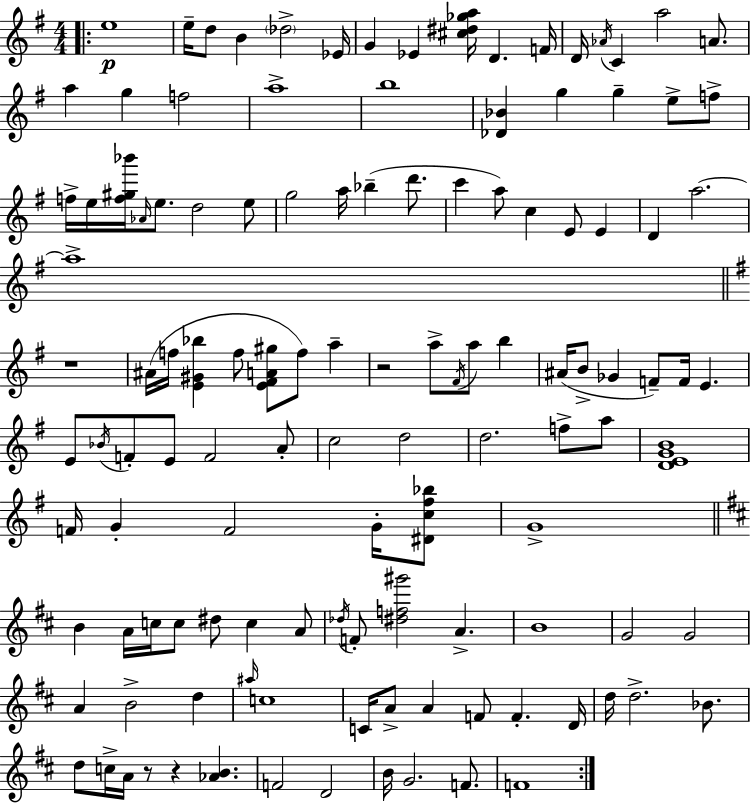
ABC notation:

X:1
T:
M:4/4
L:1/8
K:Em
|: !p!e8 | !tenuto!e/2 d B2 !accent!_d4 _E/2 | G2 _E2 [^c^d_ga]/2 =D3 =F/2 | D/2 {/_A/2} C2 =a4 =A3/2 |
a2 g2 =f4 | !accent!a8 | b8 | [_D_B]2 g2 !tenuto!g2 !accent!e !accent!=f |
!accent!=f/2 e/2 [=f^g_b']/2 {_A/2} e3/2 d4 e | g4 a/2 (!tenuto!_b2 d'3/2 | c'2 a) c2 E E2 | D2 a6- |
!accent!a8 ||
K:Em
z8 | (^A/2 =f/2 [E^G_b]2 =f [E^F=A^g] =f) !tenuto!=a2 | z4 !accent!a {/F/2} a b2 | (^A/2 !accent!B _G2 !tenuto!=F) =F/2 E3 |
E {/_B/2} .=F E =F4 .A | c4 d4 | d6 !accent!=f a | [DEGB]8 |
=F/2 .G2 =F4 .G/2 [^Dc^f_b] | !accent!G8 ||
K:D
B2 A/2 =c/2 =c ^d =c2 A | {/_d/2} .=F [^d=f^g']4 !accent!A3 | B8 | G4 G4 |
A2 !accent!B4 d2 | {^a/2} =c8 | =C/2 !accent!A A2 =F .=F3 D/2 | d/2 !accent!d6 _B3/2 |
d !accent!=c/2 A/2 z z2 [_AB]3 | =F4 D4 | B/2 G6 =F3/2 | =F8 :|